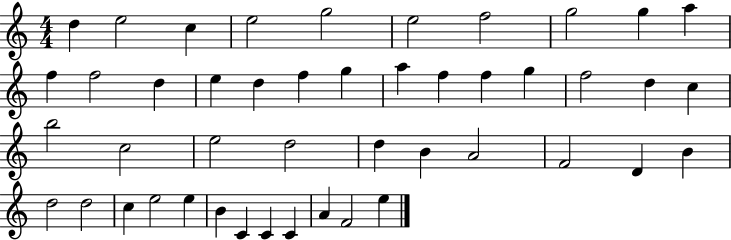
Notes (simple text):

D5/q E5/h C5/q E5/h G5/h E5/h F5/h G5/h G5/q A5/q F5/q F5/h D5/q E5/q D5/q F5/q G5/q A5/q F5/q F5/q G5/q F5/h D5/q C5/q B5/h C5/h E5/h D5/h D5/q B4/q A4/h F4/h D4/q B4/q D5/h D5/h C5/q E5/h E5/q B4/q C4/q C4/q C4/q A4/q F4/h E5/q